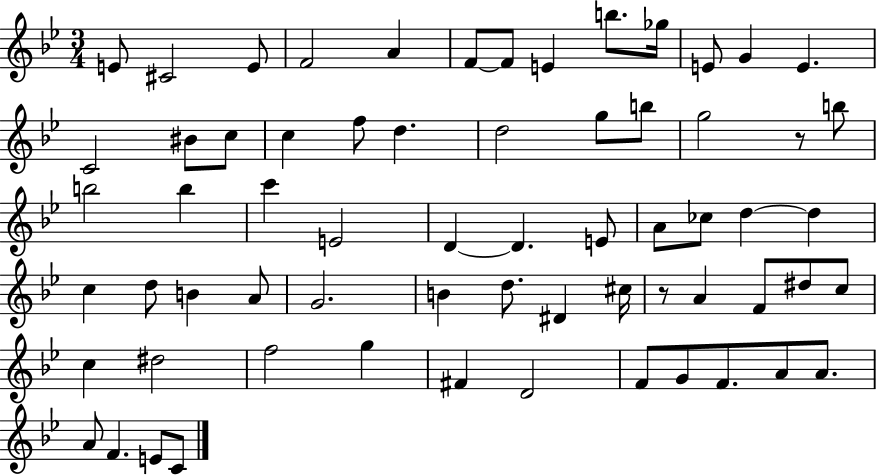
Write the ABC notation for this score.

X:1
T:
M:3/4
L:1/8
K:Bb
=E ^C4 =E | F4 A2 | F- F =E2 =b3/2 _g/2 | =E G2 =E3 |
C4 ^B c | c2 f d3 | d4 g =b | g4 z =b |
=b4 =b2 | c'2 =E4 | D2- D3 =E | A _c d2- d2 |
c2 d =B2 A | G6 | =B2 d3/2 ^D2 ^c/2 | z A2 F ^d c |
c2 ^d4 | f4 g2 | ^F2 D4 | F G F3/2 A A3/2 |
A F3 =E C |]